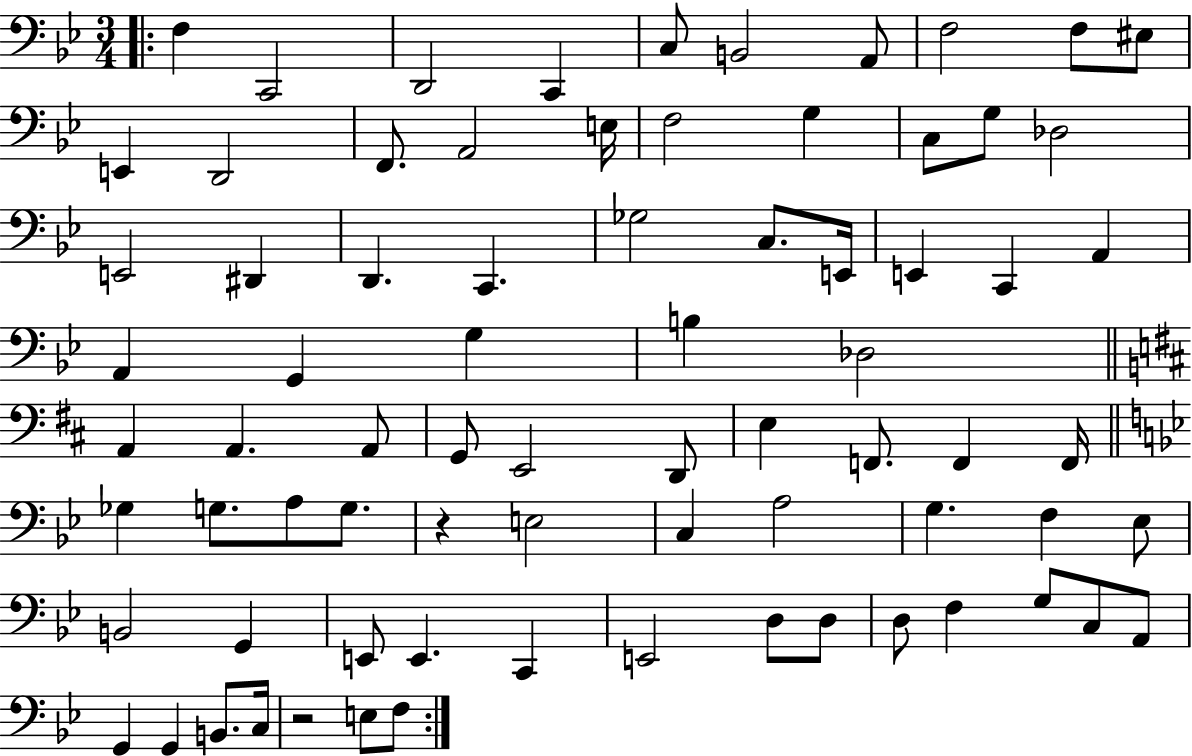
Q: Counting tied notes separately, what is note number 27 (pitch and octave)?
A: E2